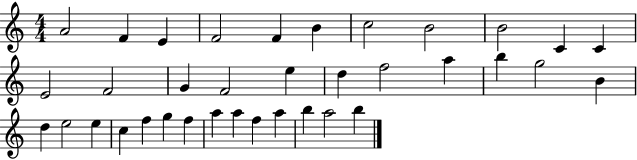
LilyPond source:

{
  \clef treble
  \numericTimeSignature
  \time 4/4
  \key c \major
  a'2 f'4 e'4 | f'2 f'4 b'4 | c''2 b'2 | b'2 c'4 c'4 | \break e'2 f'2 | g'4 f'2 e''4 | d''4 f''2 a''4 | b''4 g''2 b'4 | \break d''4 e''2 e''4 | c''4 f''4 g''4 f''4 | a''4 a''4 f''4 a''4 | b''4 a''2 b''4 | \break \bar "|."
}